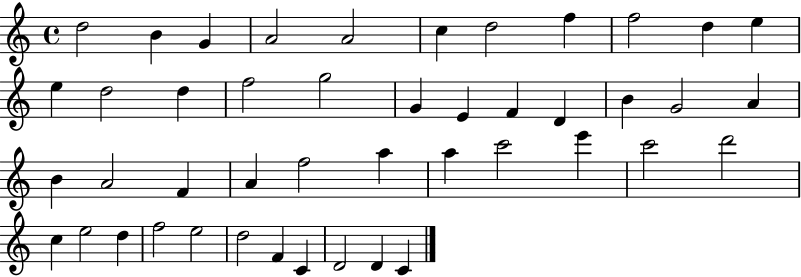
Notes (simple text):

D5/h B4/q G4/q A4/h A4/h C5/q D5/h F5/q F5/h D5/q E5/q E5/q D5/h D5/q F5/h G5/h G4/q E4/q F4/q D4/q B4/q G4/h A4/q B4/q A4/h F4/q A4/q F5/h A5/q A5/q C6/h E6/q C6/h D6/h C5/q E5/h D5/q F5/h E5/h D5/h F4/q C4/q D4/h D4/q C4/q